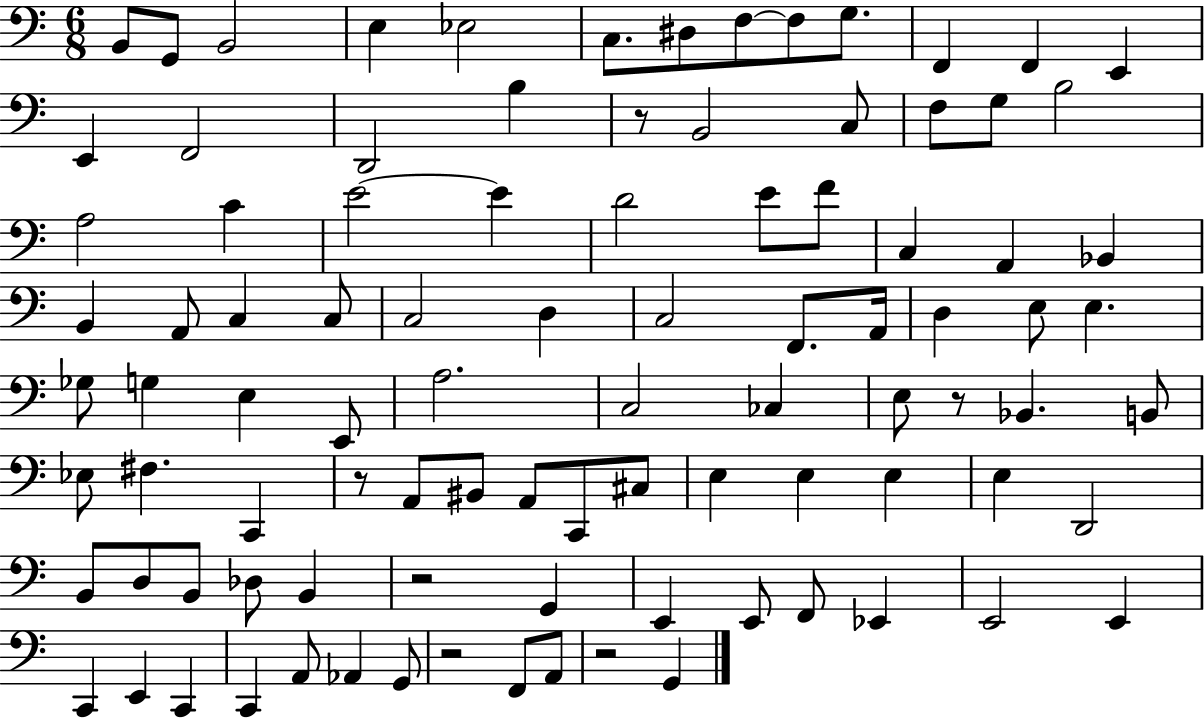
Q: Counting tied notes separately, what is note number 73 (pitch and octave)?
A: G2